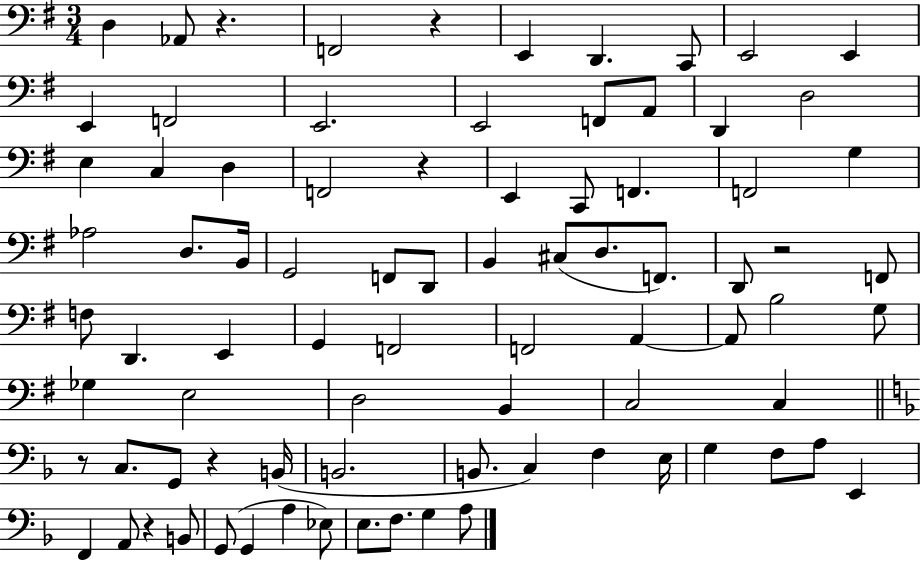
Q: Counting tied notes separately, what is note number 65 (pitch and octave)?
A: E2